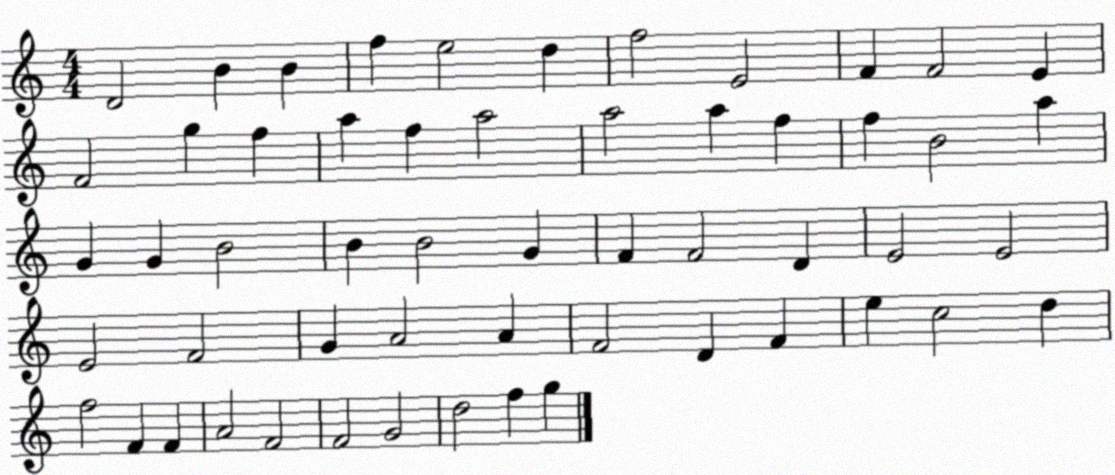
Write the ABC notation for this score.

X:1
T:
M:4/4
L:1/8
K:C
D4 B2 B2 | f2 e4 d2 | f4 E4 | F2 F4 E2 |
F4 g2 f2 | a2 f2 a4 | a4 a2 f2 | f2 B4 a2 |
G2 G2 B4 | B2 B4 G2 | F2 F4 D2 | E4 E4 |
E4 F4 | G2 A4 A2 | F4 D2 F2 | e2 c4 d2 |
f4 F2 F2 | A4 F4 | F4 G4 | d4 f2 g2 |]